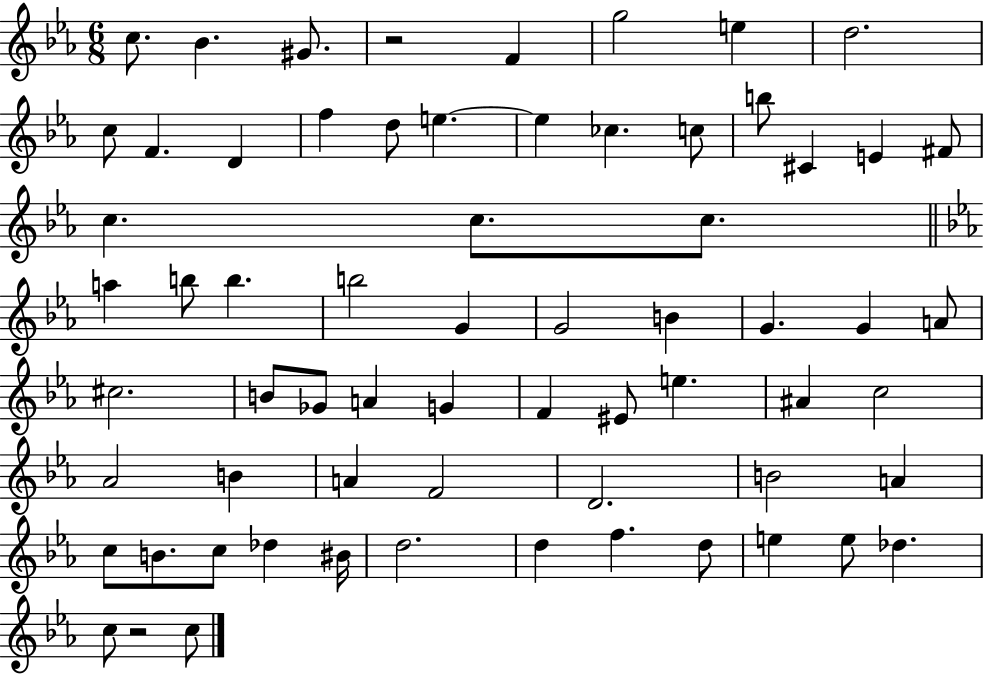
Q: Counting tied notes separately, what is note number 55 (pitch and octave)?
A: B#4